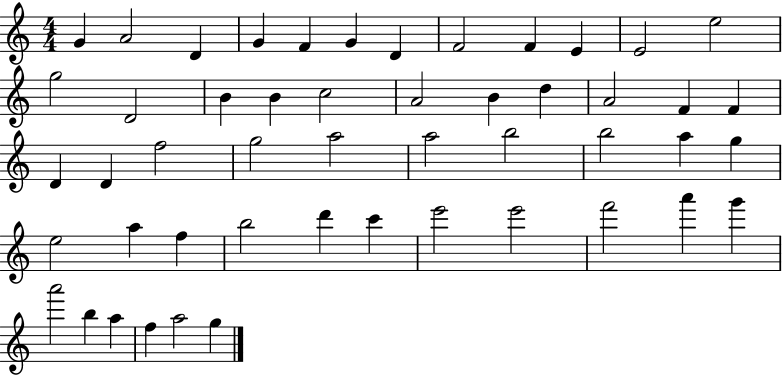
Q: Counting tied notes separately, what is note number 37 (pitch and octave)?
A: B5